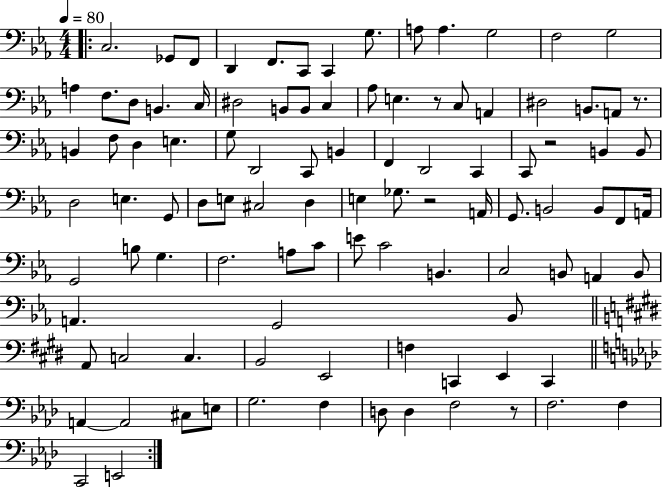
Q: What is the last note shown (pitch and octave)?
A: E2